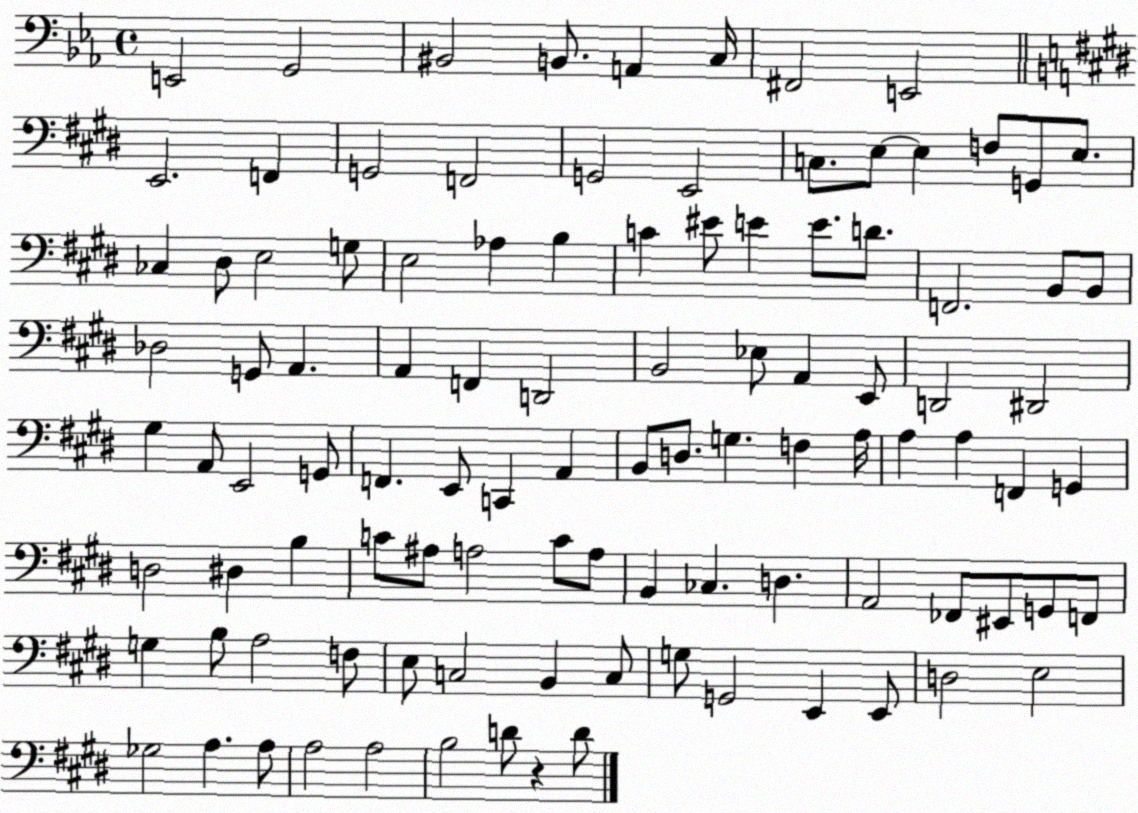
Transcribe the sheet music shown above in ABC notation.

X:1
T:
M:C
L:1/8
K:Eb clef=bass
=E,,4 G,,4 | ^B,,4 =B,,3/2 =A,,2 C,/2 | ^F,,4 =E,,4 ||
K:E clef=bass
E,,6 =F,,2 | =G,,4 =F,,4 | =G,,4 E,,4 | =C,3/2 E,- E,2 =F, =G,, E,3/2 |
_C,2 D, E,4 =G, | E,4 _A,2 B,2 | =C2 ^E =E2 =E3/2 =D3/2 | =F,,6 B,, B,, |
_D,4 =G,, A,,3 | A,,2 =F,,2 =D,,4 | B,,4 _E, A,,2 =E,, | =D,,4 ^D,,4 |
G,2 A,, E,,4 =G,, | =F,,3 E,, =C,,2 A,,2 | B,, =D,3/2 =G,3 =F,2 A,/2 | A,2 A,2 =F,,2 =G,,2 |
=D,4 ^D,2 B,2 | =C ^A, =A,4 =C =A, | B,,2 _C,3 =D,3 | A,,4 _F,, ^E,, =G,, =F,, |
=G,2 B, A,4 =F, | E, =C,4 B,,2 =C, | =G, =G,,4 E,,2 E,, | =D,4 E,4 |
_G,4 A,3 A, | A,4 A,4 | B,4 =D z2 =D |]